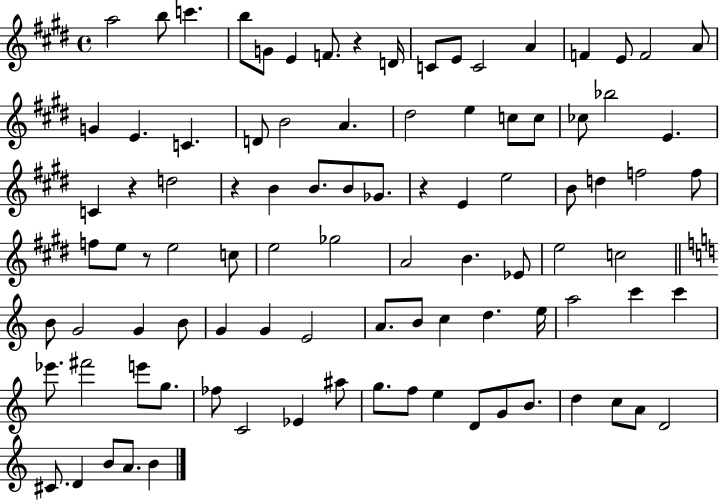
{
  \clef treble
  \time 4/4
  \defaultTimeSignature
  \key e \major
  a''2 b''8 c'''4. | b''8 g'8 e'4 f'8. r4 d'16 | c'8 e'8 c'2 a'4 | f'4 e'8 f'2 a'8 | \break g'4 e'4. c'4. | d'8 b'2 a'4. | dis''2 e''4 c''8 c''8 | ces''8 bes''2 e'4. | \break c'4 r4 d''2 | r4 b'4 b'8. b'8 ges'8. | r4 e'4 e''2 | b'8 d''4 f''2 f''8 | \break f''8 e''8 r8 e''2 c''8 | e''2 ges''2 | a'2 b'4. ees'8 | e''2 c''2 | \break \bar "||" \break \key a \minor b'8 g'2 g'4 b'8 | g'4 g'4 e'2 | a'8. b'8 c''4 d''4. e''16 | a''2 c'''4 c'''4 | \break ees'''8. fis'''2 e'''8 g''8. | fes''8 c'2 ees'4 ais''8 | g''8. f''8 e''4 d'8 g'8 b'8. | d''4 c''8 a'8 d'2 | \break cis'8. d'4 b'8 a'8. b'4 | \bar "|."
}